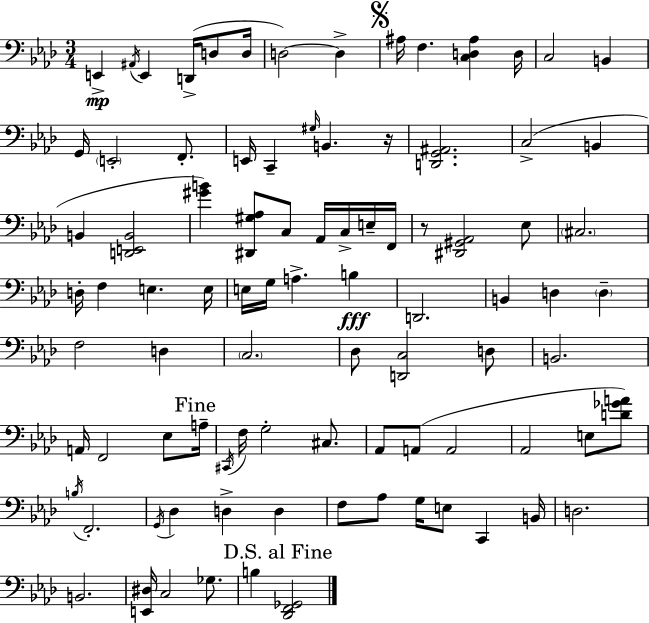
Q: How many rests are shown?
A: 2